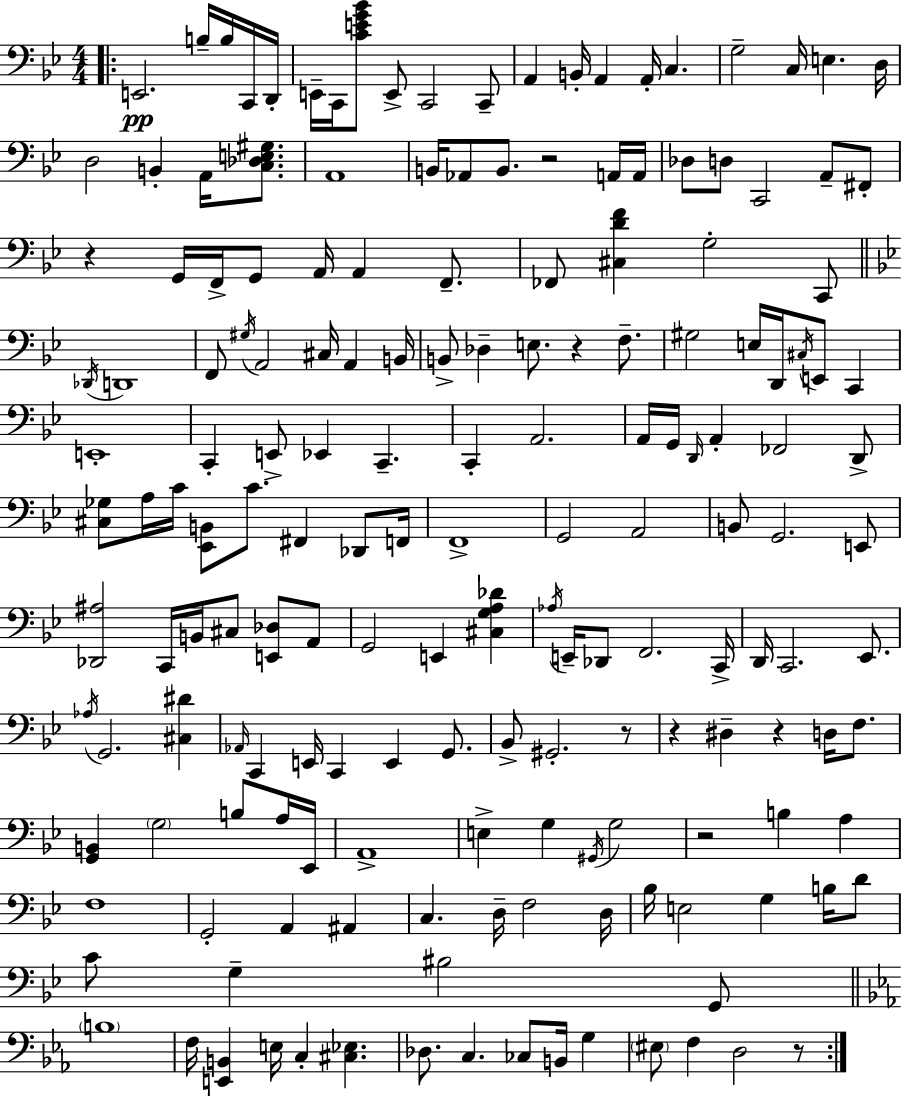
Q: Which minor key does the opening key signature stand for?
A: G minor